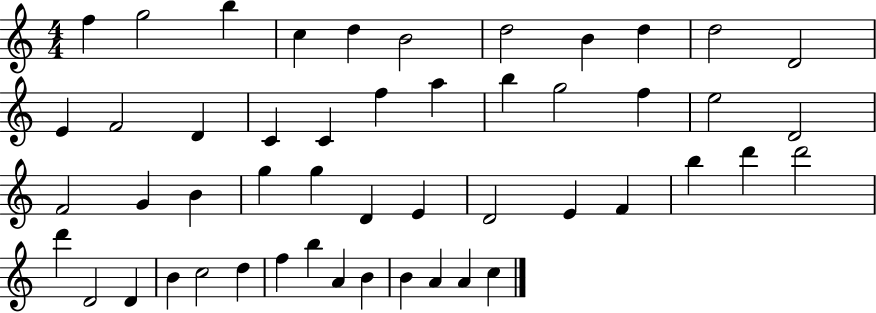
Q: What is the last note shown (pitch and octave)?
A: C5